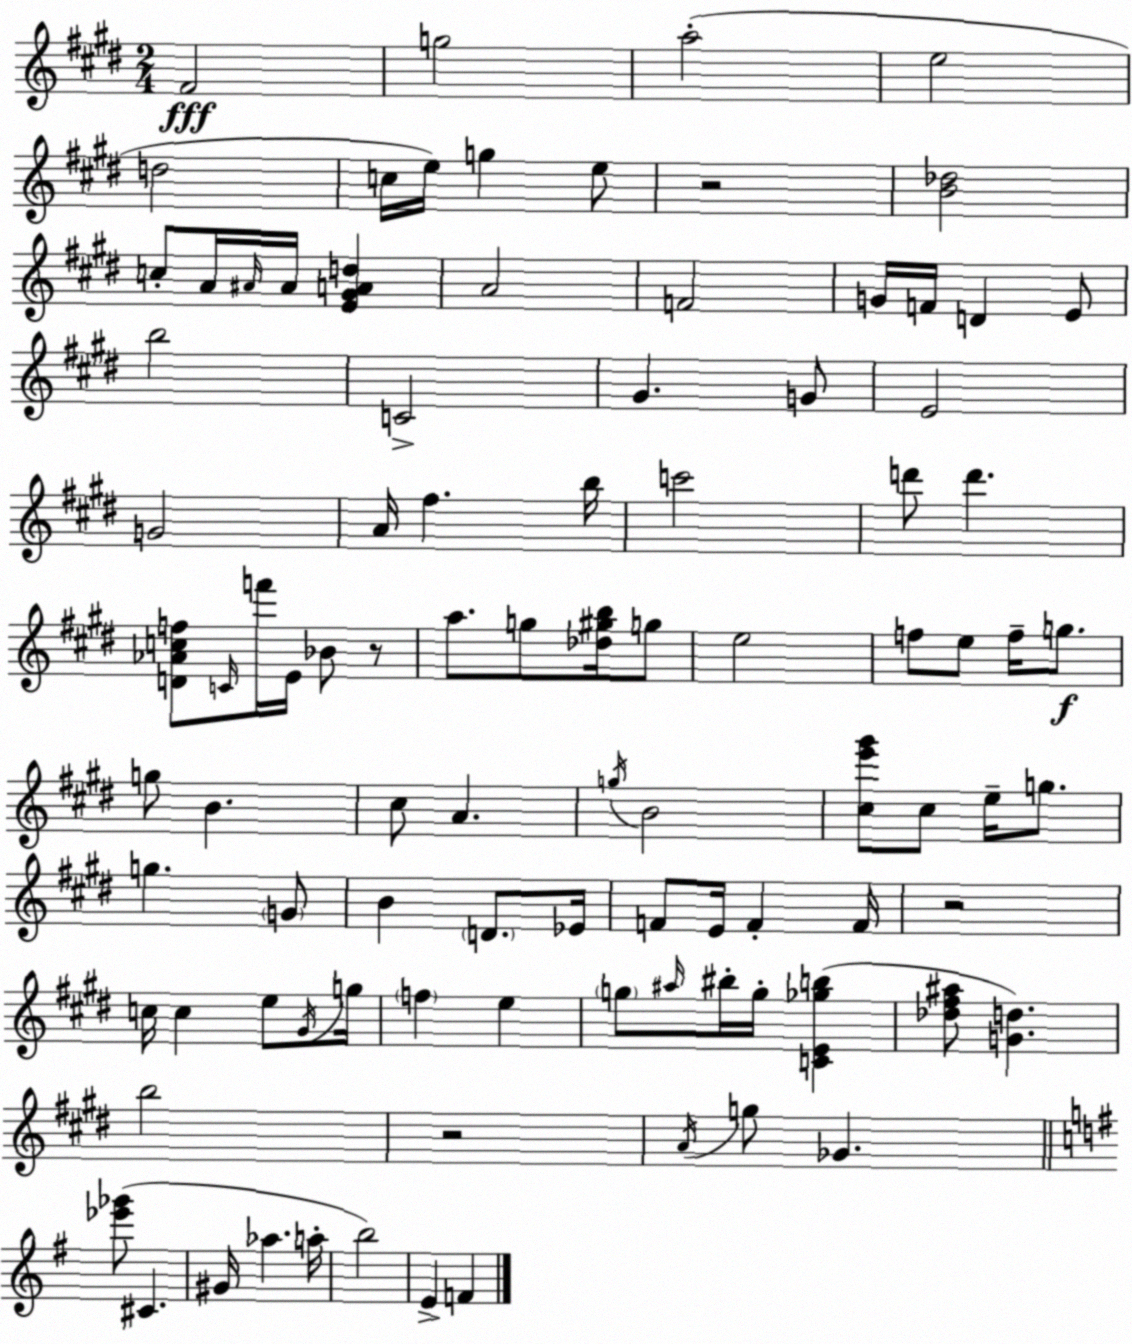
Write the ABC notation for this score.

X:1
T:
M:2/4
L:1/8
K:E
!fff!F4 | =g4 | (.a4 | e4 |
=d4 | =c/2 e/2) =g2 e | z4 | [B_d]4 |
.=c A/2 {^A/2} ^A/2 [EG=A=d]2 | A4 | =F4 | =G/2 =F/2 =D2 E |
b4 | !accent!=C4 | G3 =G | E4 |
=G4 | A/2 f3 b/2 | =c'4 | =d' =d'3 |
[=D_A=c=f] {=C/2} =f'/2 E/2 _B z | a3/2 =g [_d^gb]/2 =g | e4 | =f e !tenuto!=f/2 !f!=g3/2 |
=g B3 | c A3 | {/=g/2} B4 | [ce'g'] c !tenuto!e/2 =g3/2 |
=g3 =G | B2 =D3/2 _E/2 | =F E/2 .=F2 =F/2 | z4 |
=c/2 =c2 e {/G/2} =g/2 | =f2 e2 | =g {^a/2} .^b/2 .=g/2 ([=CE_g=b]2 | [_df^a] [=G=d]3) |
b4 | z4 | {/A/2} =g _G3 ||
K:Em
([_e'_g'] ^C3 | ^G/2 _a3 .=a/2 | b4) | !accent!E2 =F2 |]